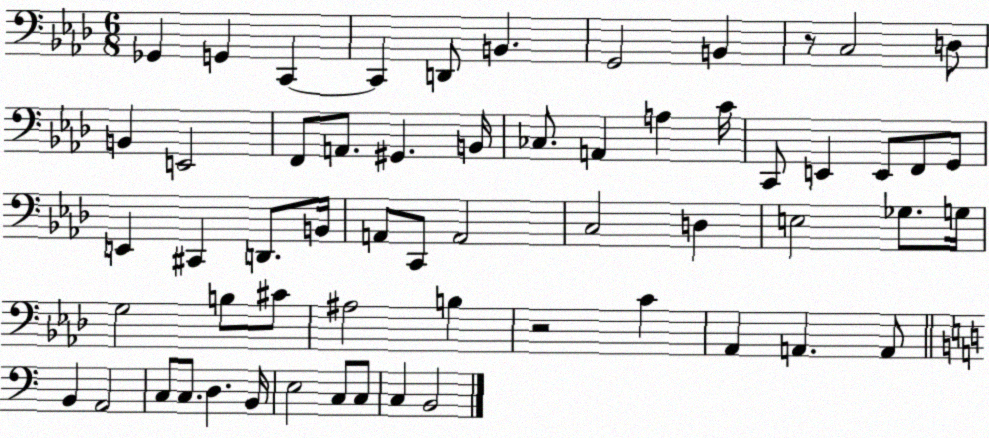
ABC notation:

X:1
T:
M:6/8
L:1/8
K:Ab clef=bass
_G,,2 =G,,2 C,,2- | C,,2 =D,, =B,,3 | G,,4 =B,,2 | z C,4 =D, |
=B,,2 =E,,4 | F,, =A,,3/2 ^G,,3 =B,,/2 | _C,3/2 =A,,2 =A,2 =C/2 | C,, =E,,2 =E,, F,, G,, |
=E,,2 ^C,,2 =D,,3/2 =B,,/2 | =A,, C,, =A,,4 | C,4 =D,2 | =E,4 _G,3/2 =G,/2 |
G,4 =B, ^C | ^A,4 =B,2 | z4 C2 | A,,2 =A,,3 =A,, ||
K:C clef=bass
B,,2 A,,4 | C, C,3/2 D,3 B,,/2 | E,4 C, C, | C,2 B,,4 |]